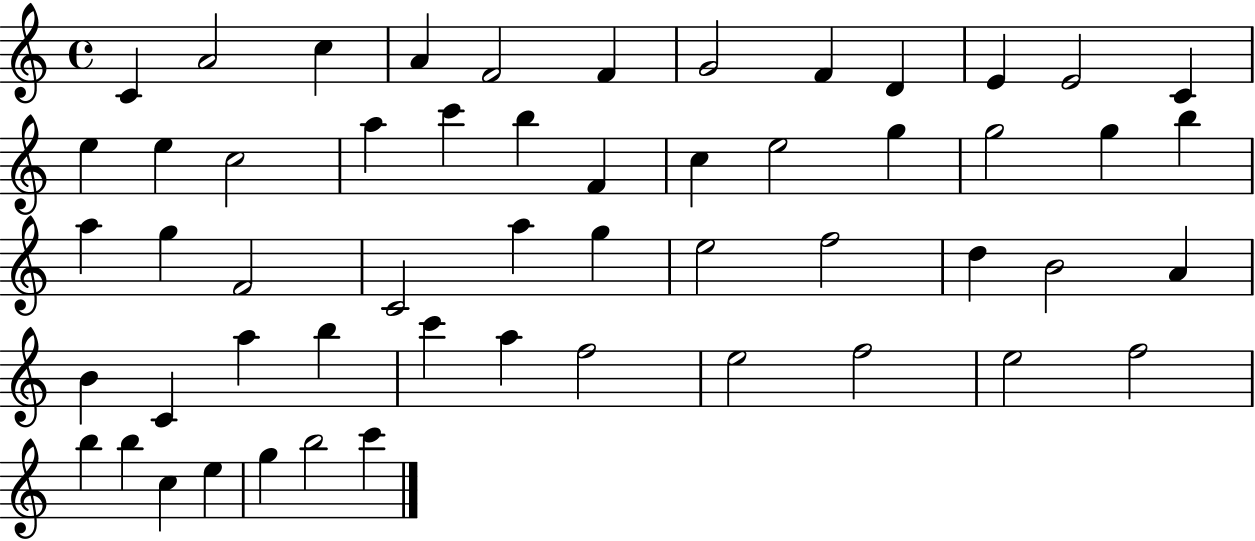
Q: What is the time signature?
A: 4/4